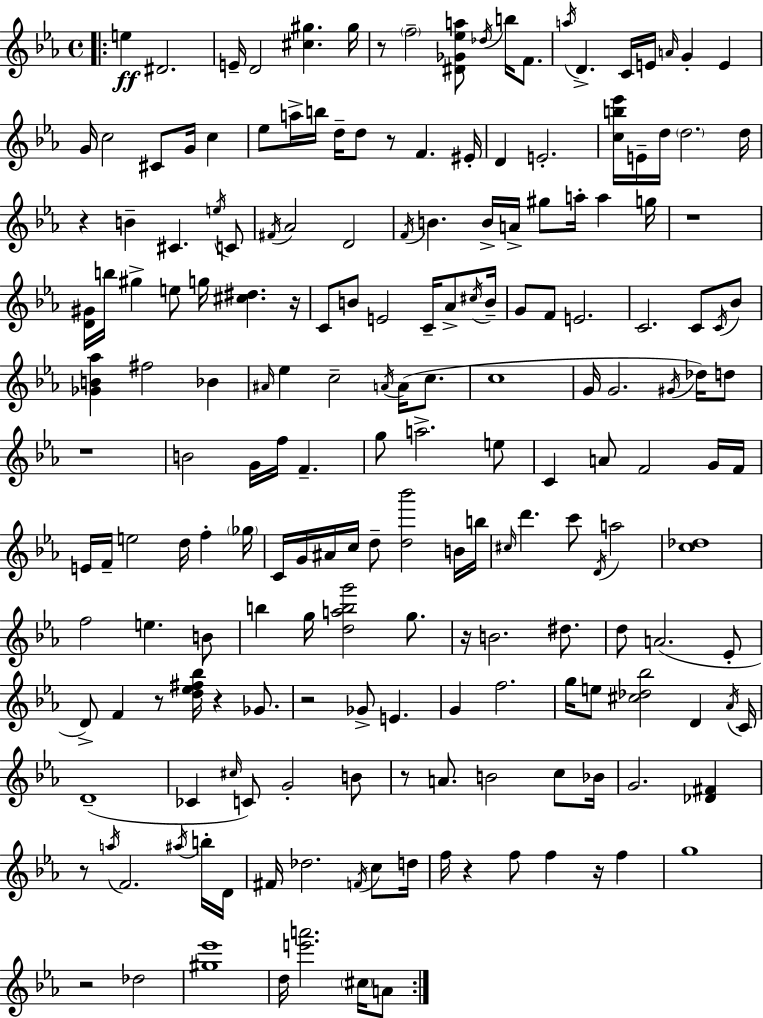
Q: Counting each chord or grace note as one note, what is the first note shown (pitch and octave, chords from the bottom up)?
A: E5